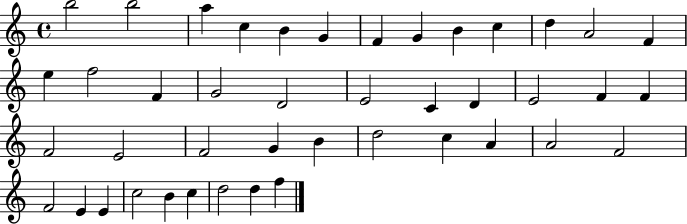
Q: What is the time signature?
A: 4/4